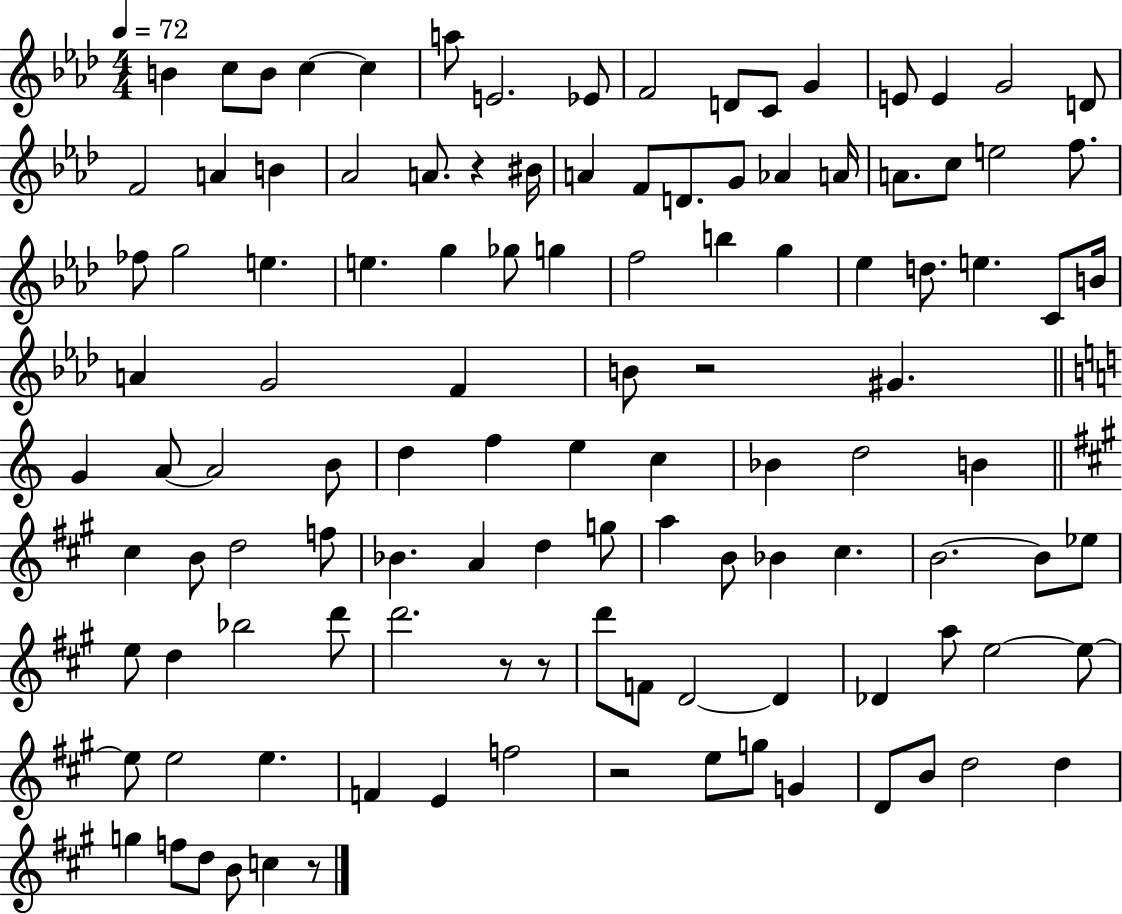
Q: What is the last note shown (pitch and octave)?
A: C5